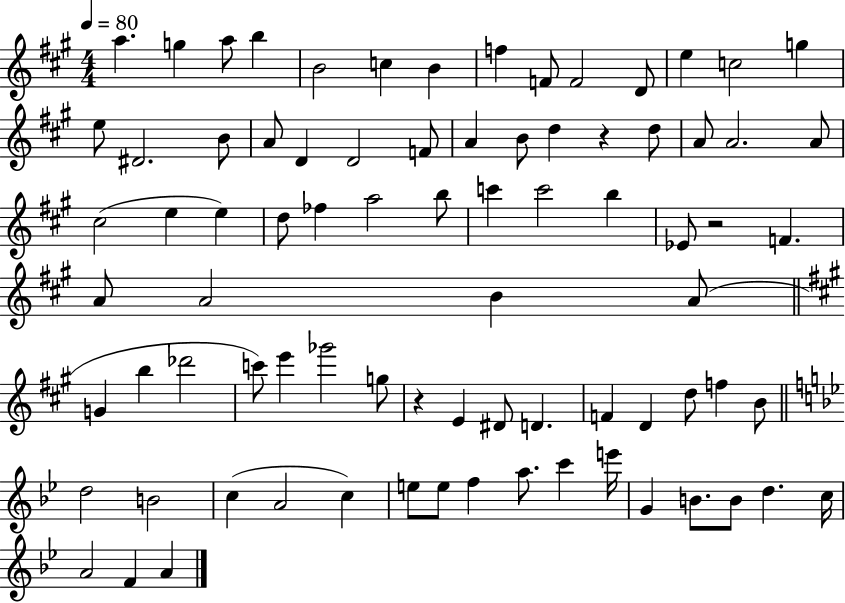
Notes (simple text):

A5/q. G5/q A5/e B5/q B4/h C5/q B4/q F5/q F4/e F4/h D4/e E5/q C5/h G5/q E5/e D#4/h. B4/e A4/e D4/q D4/h F4/e A4/q B4/e D5/q R/q D5/e A4/e A4/h. A4/e C#5/h E5/q E5/q D5/e Fb5/q A5/h B5/e C6/q C6/h B5/q Eb4/e R/h F4/q. A4/e A4/h B4/q A4/e G4/q B5/q Db6/h C6/e E6/q Gb6/h G5/e R/q E4/q D#4/e D4/q. F4/q D4/q D5/e F5/q B4/e D5/h B4/h C5/q A4/h C5/q E5/e E5/e F5/q A5/e. C6/q E6/s G4/q B4/e. B4/e D5/q. C5/s A4/h F4/q A4/q